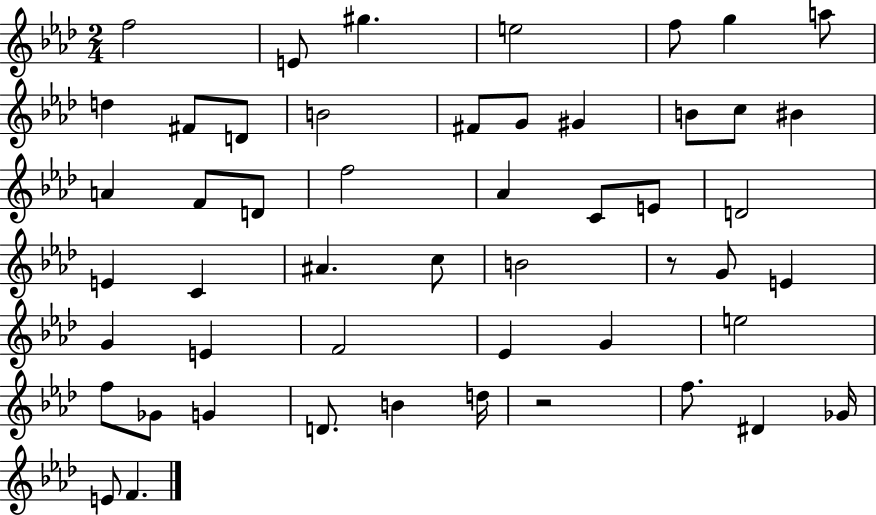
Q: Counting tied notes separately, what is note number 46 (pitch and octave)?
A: D#4